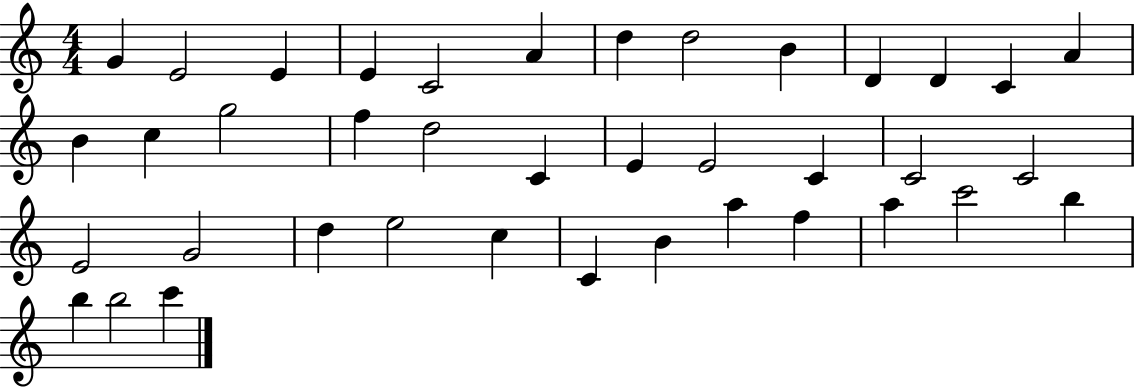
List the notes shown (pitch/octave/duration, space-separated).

G4/q E4/h E4/q E4/q C4/h A4/q D5/q D5/h B4/q D4/q D4/q C4/q A4/q B4/q C5/q G5/h F5/q D5/h C4/q E4/q E4/h C4/q C4/h C4/h E4/h G4/h D5/q E5/h C5/q C4/q B4/q A5/q F5/q A5/q C6/h B5/q B5/q B5/h C6/q